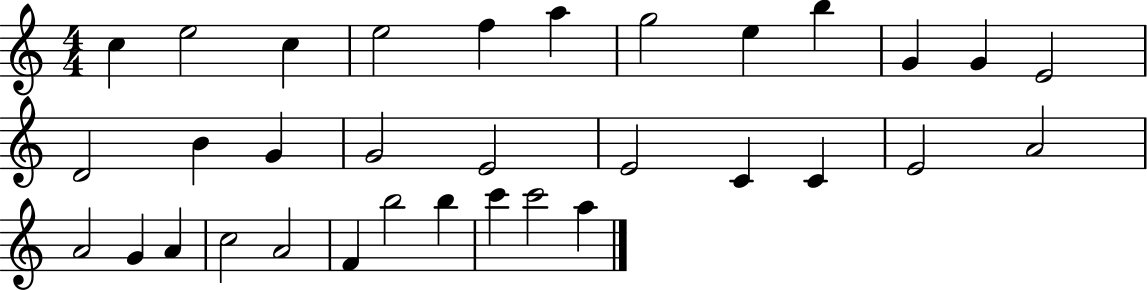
{
  \clef treble
  \numericTimeSignature
  \time 4/4
  \key c \major
  c''4 e''2 c''4 | e''2 f''4 a''4 | g''2 e''4 b''4 | g'4 g'4 e'2 | \break d'2 b'4 g'4 | g'2 e'2 | e'2 c'4 c'4 | e'2 a'2 | \break a'2 g'4 a'4 | c''2 a'2 | f'4 b''2 b''4 | c'''4 c'''2 a''4 | \break \bar "|."
}